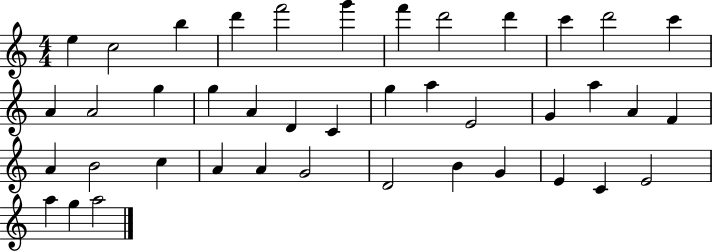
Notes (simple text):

E5/q C5/h B5/q D6/q F6/h G6/q F6/q D6/h D6/q C6/q D6/h C6/q A4/q A4/h G5/q G5/q A4/q D4/q C4/q G5/q A5/q E4/h G4/q A5/q A4/q F4/q A4/q B4/h C5/q A4/q A4/q G4/h D4/h B4/q G4/q E4/q C4/q E4/h A5/q G5/q A5/h